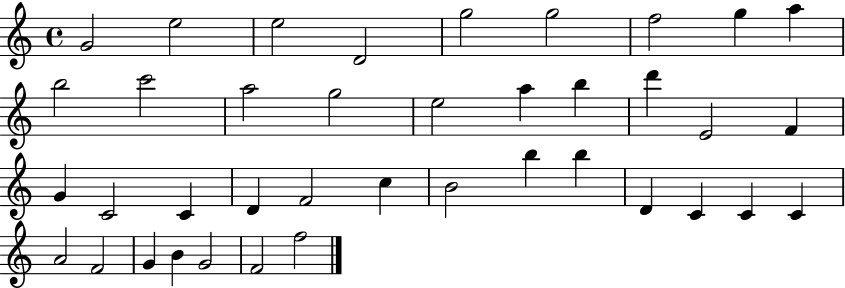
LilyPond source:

{
  \clef treble
  \time 4/4
  \defaultTimeSignature
  \key c \major
  g'2 e''2 | e''2 d'2 | g''2 g''2 | f''2 g''4 a''4 | \break b''2 c'''2 | a''2 g''2 | e''2 a''4 b''4 | d'''4 e'2 f'4 | \break g'4 c'2 c'4 | d'4 f'2 c''4 | b'2 b''4 b''4 | d'4 c'4 c'4 c'4 | \break a'2 f'2 | g'4 b'4 g'2 | f'2 f''2 | \bar "|."
}